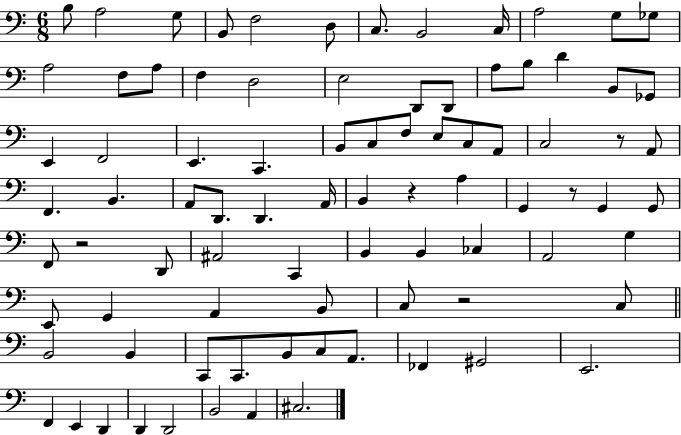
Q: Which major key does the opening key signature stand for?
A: C major